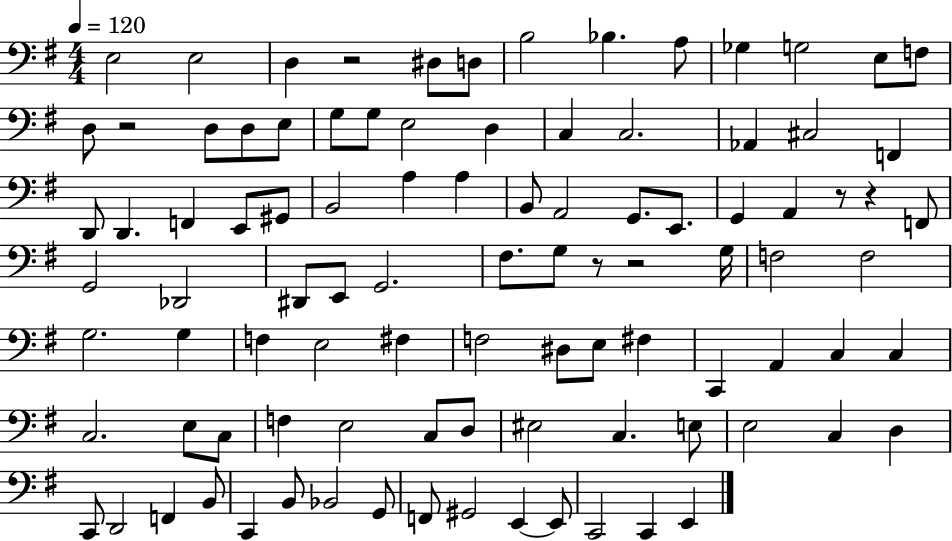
E3/h E3/h D3/q R/h D#3/e D3/e B3/h Bb3/q. A3/e Gb3/q G3/h E3/e F3/e D3/e R/h D3/e D3/e E3/e G3/e G3/e E3/h D3/q C3/q C3/h. Ab2/q C#3/h F2/q D2/e D2/q. F2/q E2/e G#2/e B2/h A3/q A3/q B2/e A2/h G2/e. E2/e. G2/q A2/q R/e R/q F2/e G2/h Db2/h D#2/e E2/e G2/h. F#3/e. G3/e R/e R/h G3/s F3/h F3/h G3/h. G3/q F3/q E3/h F#3/q F3/h D#3/e E3/e F#3/q C2/q A2/q C3/q C3/q C3/h. E3/e C3/e F3/q E3/h C3/e D3/e E#3/h C3/q. E3/e E3/h C3/q D3/q C2/e D2/h F2/q B2/e C2/q B2/e Bb2/h G2/e F2/e G#2/h E2/q E2/e C2/h C2/q E2/q